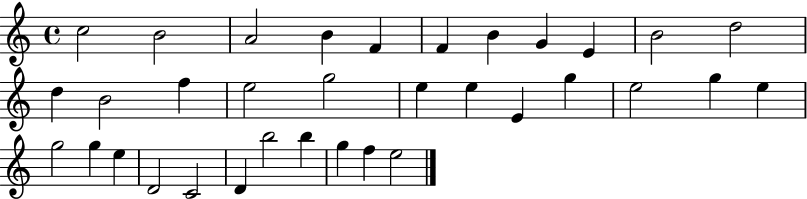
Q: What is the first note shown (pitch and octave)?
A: C5